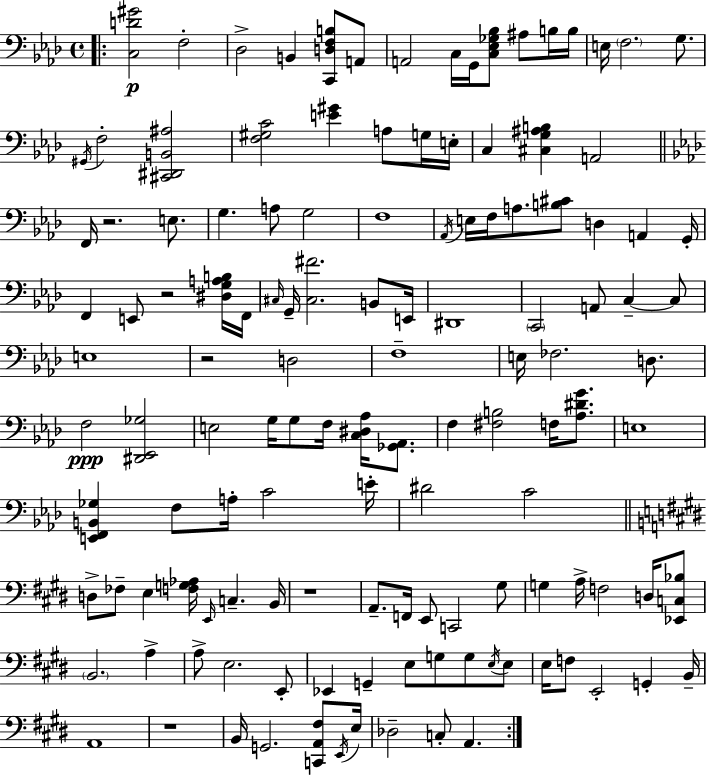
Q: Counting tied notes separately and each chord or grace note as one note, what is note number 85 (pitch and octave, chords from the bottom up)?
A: [F3,G3,Ab3]